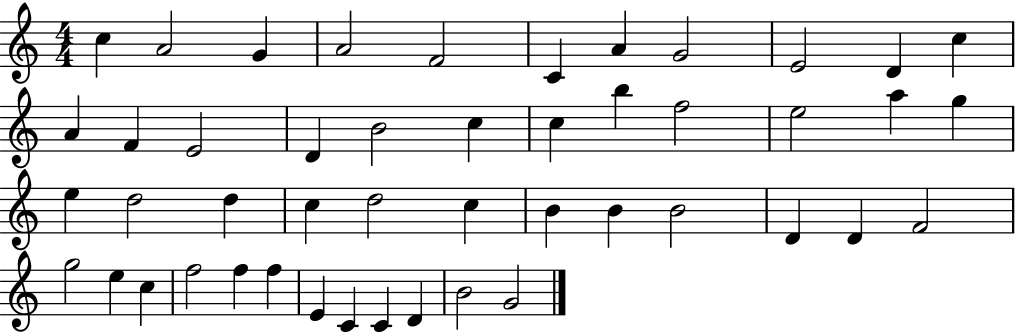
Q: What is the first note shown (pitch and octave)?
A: C5